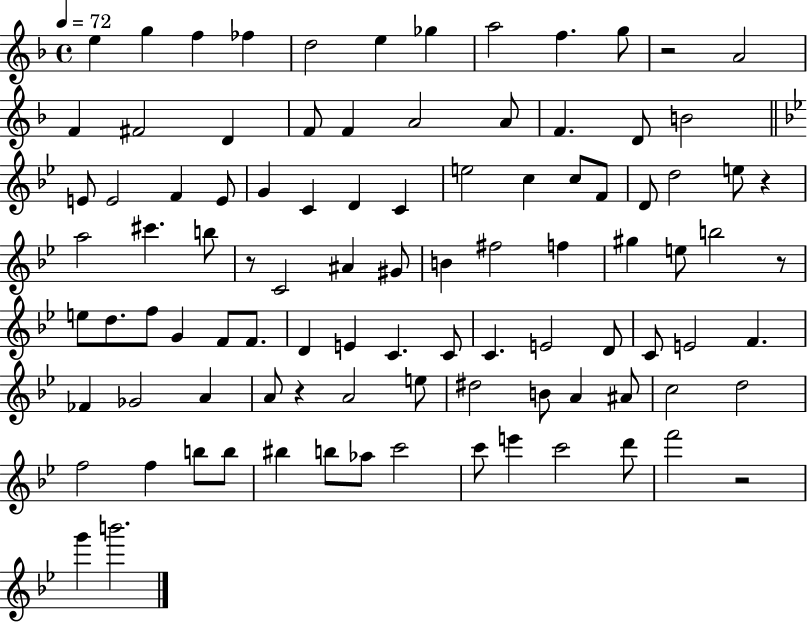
{
  \clef treble
  \time 4/4
  \defaultTimeSignature
  \key f \major
  \tempo 4 = 72
  e''4 g''4 f''4 fes''4 | d''2 e''4 ges''4 | a''2 f''4. g''8 | r2 a'2 | \break f'4 fis'2 d'4 | f'8 f'4 a'2 a'8 | f'4. d'8 b'2 | \bar "||" \break \key g \minor e'8 e'2 f'4 e'8 | g'4 c'4 d'4 c'4 | e''2 c''4 c''8 f'8 | d'8 d''2 e''8 r4 | \break a''2 cis'''4. b''8 | r8 c'2 ais'4 gis'8 | b'4 fis''2 f''4 | gis''4 e''8 b''2 r8 | \break e''8 d''8. f''8 g'4 f'8 f'8. | d'4 e'4 c'4. c'8 | c'4. e'2 d'8 | c'8 e'2 f'4. | \break fes'4 ges'2 a'4 | a'8 r4 a'2 e''8 | dis''2 b'8 a'4 ais'8 | c''2 d''2 | \break f''2 f''4 b''8 b''8 | bis''4 b''8 aes''8 c'''2 | c'''8 e'''4 c'''2 d'''8 | f'''2 r2 | \break g'''4 b'''2. | \bar "|."
}